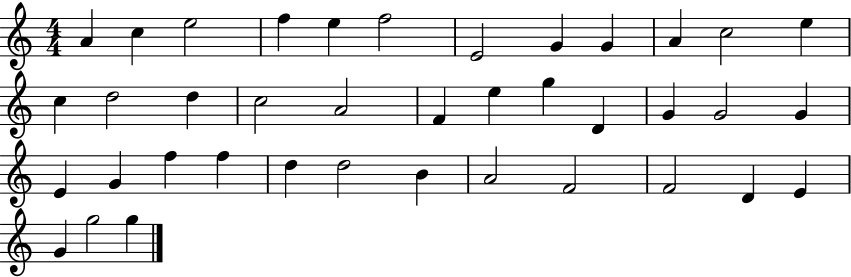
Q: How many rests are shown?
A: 0